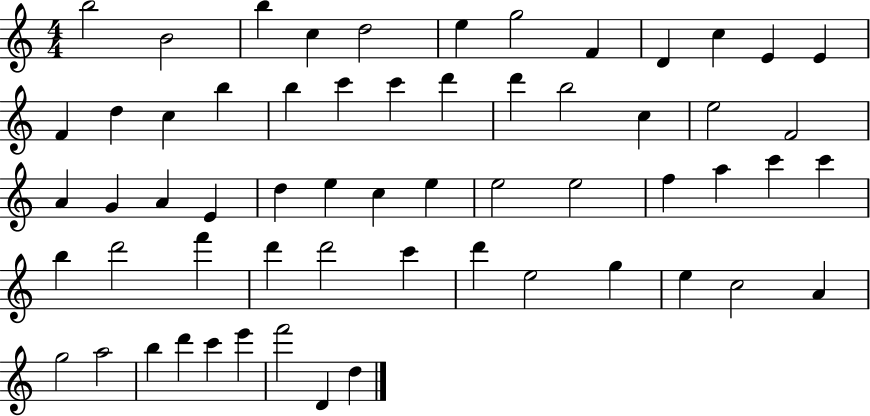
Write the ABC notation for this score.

X:1
T:
M:4/4
L:1/8
K:C
b4 B4 | b2 c2 d4 | e2 g4 F2 | D2 c2 E2 E2 |
F2 d2 c2 b2 | b2 c'2 c'2 d'2 | d'2 b4 c2 | e4 F4 |
A2 G2 A2 E2 | d2 e2 c2 e2 | e4 e4 | f2 a2 c'2 c'2 |
b2 d'4 f'2 | d'2 d'4 c'2 | d'2 e4 g2 | e2 c4 A2 |
g4 a4 | b2 d'2 c'2 e'2 | f'4 D2 d2 |]